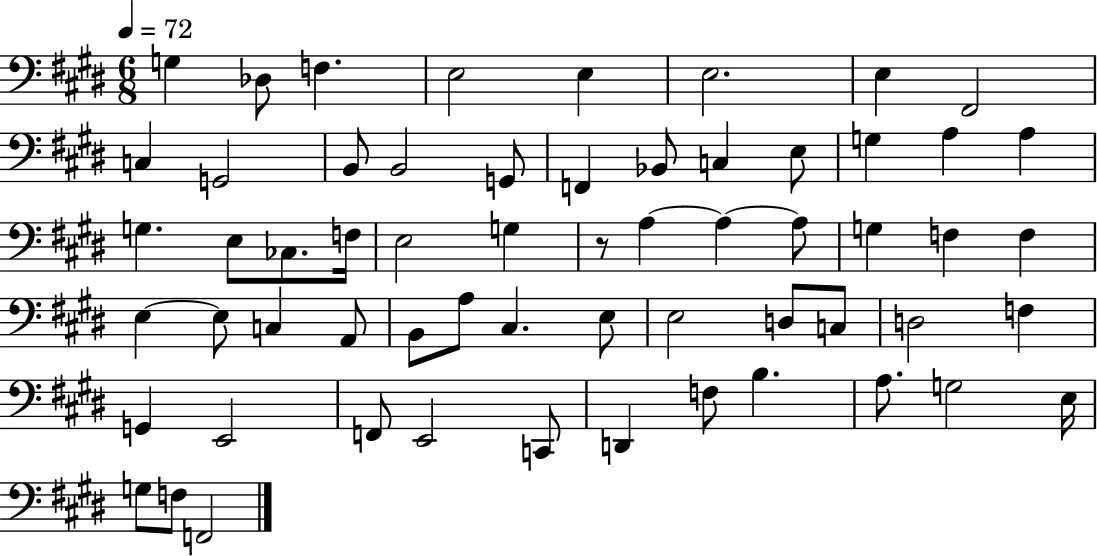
{
  \clef bass
  \numericTimeSignature
  \time 6/8
  \key e \major
  \tempo 4 = 72
  g4 des8 f4. | e2 e4 | e2. | e4 fis,2 | \break c4 g,2 | b,8 b,2 g,8 | f,4 bes,8 c4 e8 | g4 a4 a4 | \break g4. e8 ces8. f16 | e2 g4 | r8 a4~ a4~ a8 | g4 f4 f4 | \break e4~ e8 c4 a,8 | b,8 a8 cis4. e8 | e2 d8 c8 | d2 f4 | \break g,4 e,2 | f,8 e,2 c,8 | d,4 f8 b4. | a8. g2 e16 | \break g8 f8 f,2 | \bar "|."
}